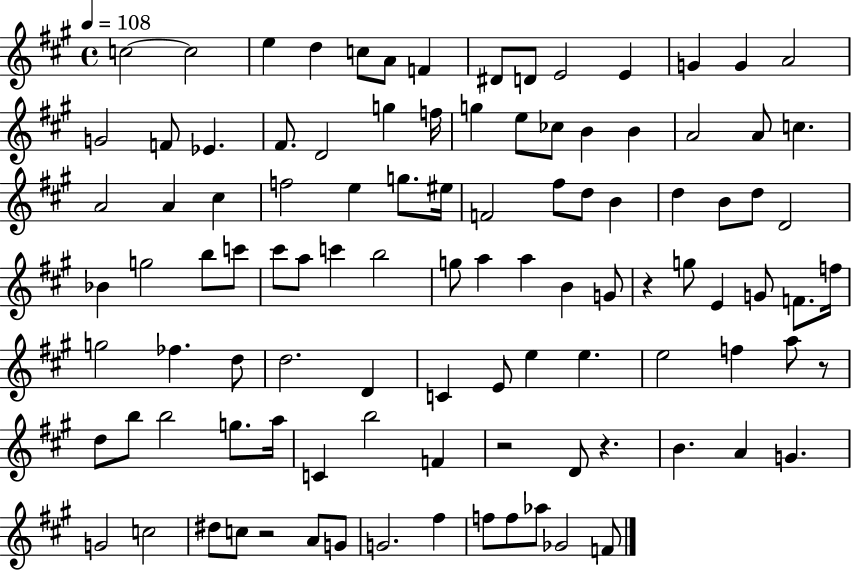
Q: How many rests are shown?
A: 5